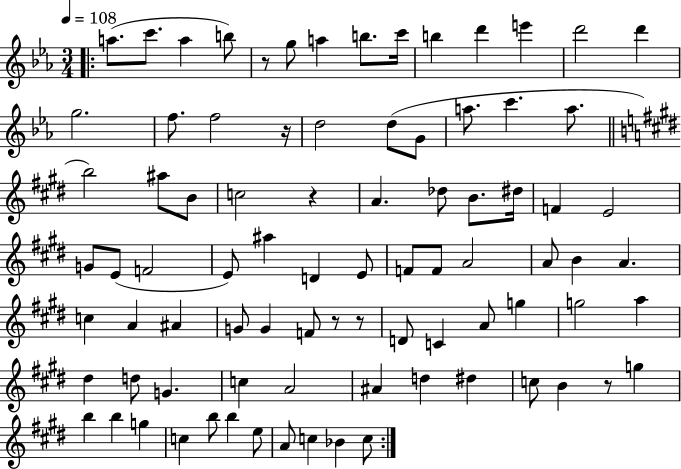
{
  \clef treble
  \numericTimeSignature
  \time 3/4
  \key ees \major
  \tempo 4 = 108
  \repeat volta 2 { \bar ".|:" a''8.( c'''8. a''4 b''8) | r8 g''8 a''4 b''8. c'''16 | b''4 d'''4 e'''4 | d'''2 d'''4 | \break g''2. | f''8. f''2 r16 | d''2 d''8( g'8 | a''8. c'''4. a''8. | \break \bar "||" \break \key e \major b''2) ais''8 b'8 | c''2 r4 | a'4. des''8 b'8. dis''16 | f'4 e'2 | \break g'8 e'8( f'2 | e'8) ais''4 d'4 e'8 | f'8 f'8 a'2 | a'8 b'4 a'4. | \break c''4 a'4 ais'4 | g'8 g'4 f'8 r8 r8 | d'8 c'4 a'8 g''4 | g''2 a''4 | \break dis''4 d''8 g'4. | c''4 a'2 | ais'4 d''4 dis''4 | c''8 b'4 r8 g''4 | \break b''4 b''4 g''4 | c''4 b''8 b''4 e''8 | a'8 c''4 bes'4 c''8 | }
}